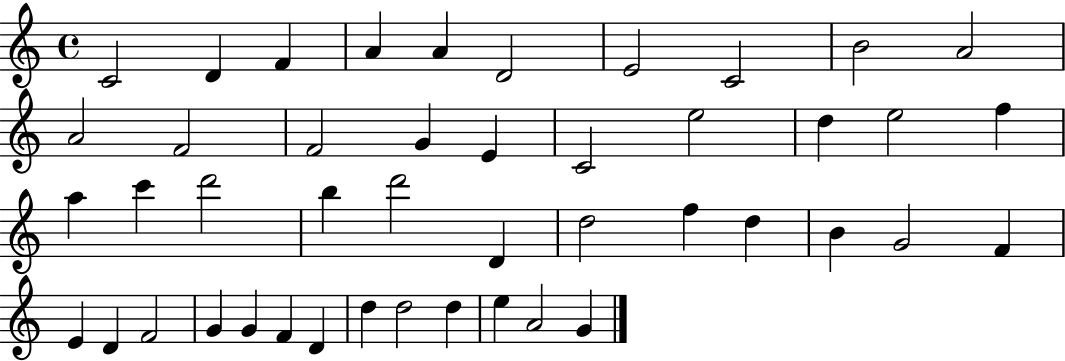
C4/h D4/q F4/q A4/q A4/q D4/h E4/h C4/h B4/h A4/h A4/h F4/h F4/h G4/q E4/q C4/h E5/h D5/q E5/h F5/q A5/q C6/q D6/h B5/q D6/h D4/q D5/h F5/q D5/q B4/q G4/h F4/q E4/q D4/q F4/h G4/q G4/q F4/q D4/q D5/q D5/h D5/q E5/q A4/h G4/q